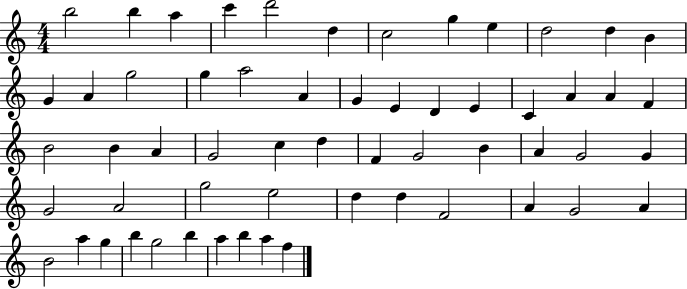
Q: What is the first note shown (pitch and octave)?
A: B5